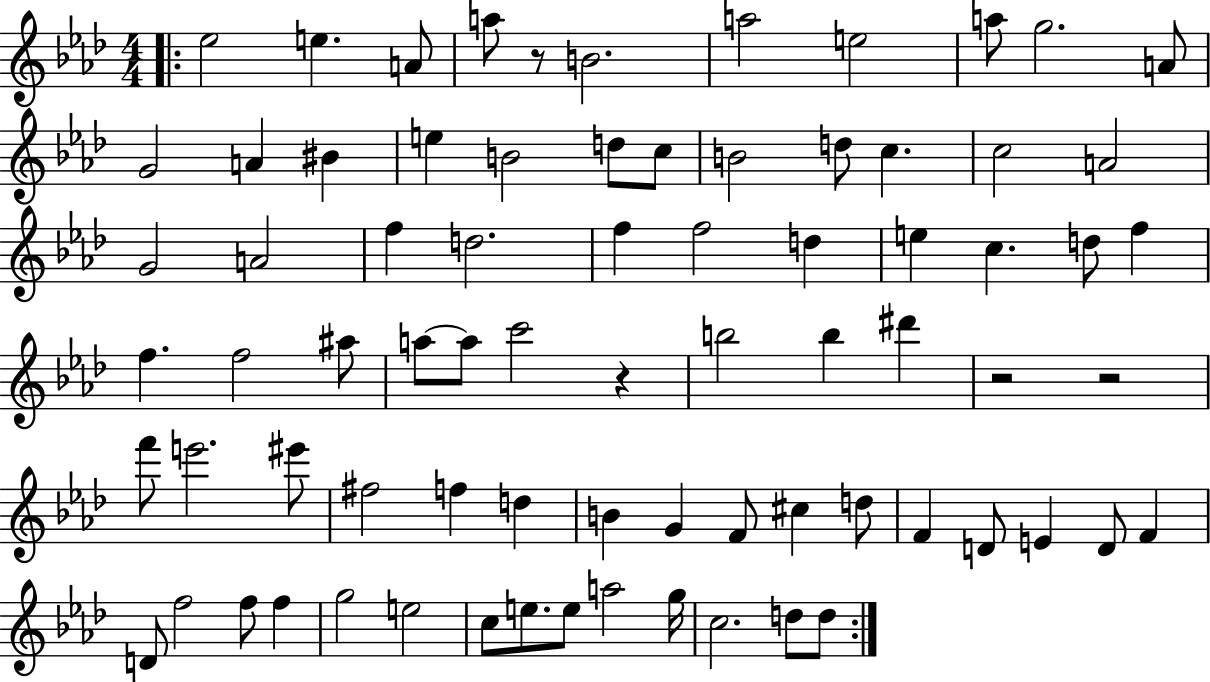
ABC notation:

X:1
T:
M:4/4
L:1/8
K:Ab
|: e4 =e3 =A | =a z =B6 | =a4 =e4 | =a g6 =A |
G4 =A2 ^B2 | =e2 =B4 =d c | =B4 =d c3 | c4 =A4 |
G4 =A4 | f2 =d6 | f2 f4 =d2 | =e2 c3 =d f2 |
f3 f4 ^a | =a- =a c'4 z2 | =b4 =b2 ^d'2 | z4 z4 |
f' =e'6 ^e' | ^f4 =f2 =d2 | =B2 G2 F ^c2 =d | F2 =D =E2 =D F2 |
=D f4 f f2 | g4 =e4 | c =e3/2 =e =a4 g/2 | c6 =d =d :|